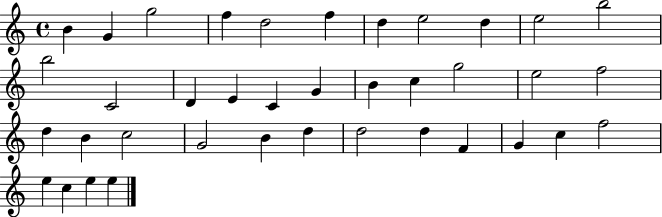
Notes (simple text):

B4/q G4/q G5/h F5/q D5/h F5/q D5/q E5/h D5/q E5/h B5/h B5/h C4/h D4/q E4/q C4/q G4/q B4/q C5/q G5/h E5/h F5/h D5/q B4/q C5/h G4/h B4/q D5/q D5/h D5/q F4/q G4/q C5/q F5/h E5/q C5/q E5/q E5/q